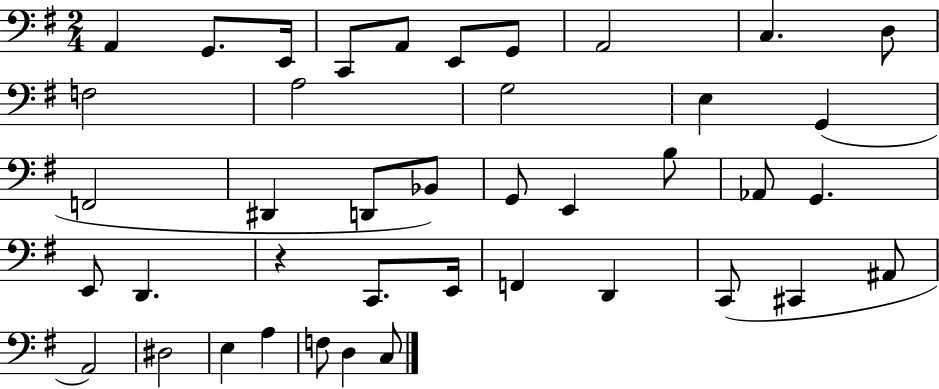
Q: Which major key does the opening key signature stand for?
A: G major